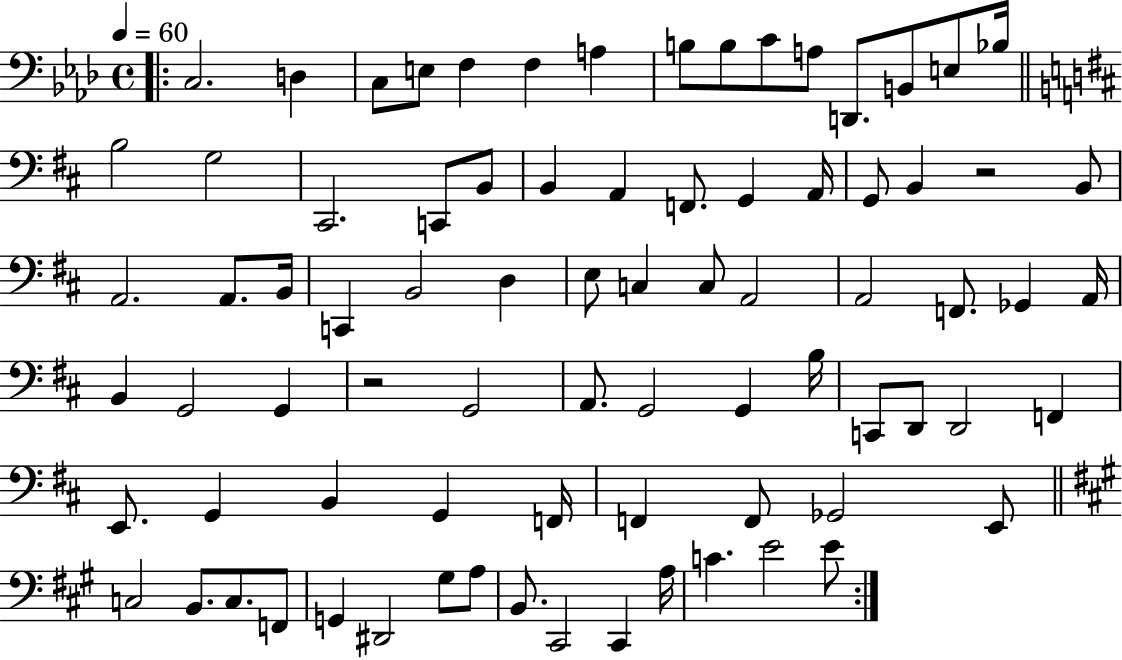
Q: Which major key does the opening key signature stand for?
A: Ab major